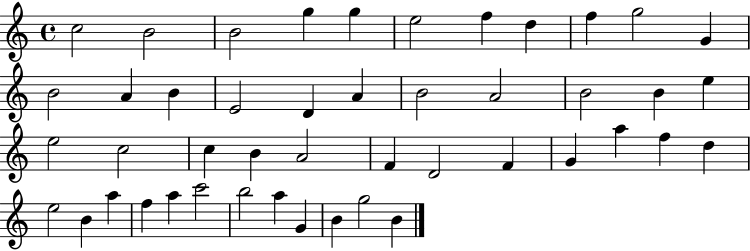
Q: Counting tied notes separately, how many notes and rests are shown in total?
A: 46